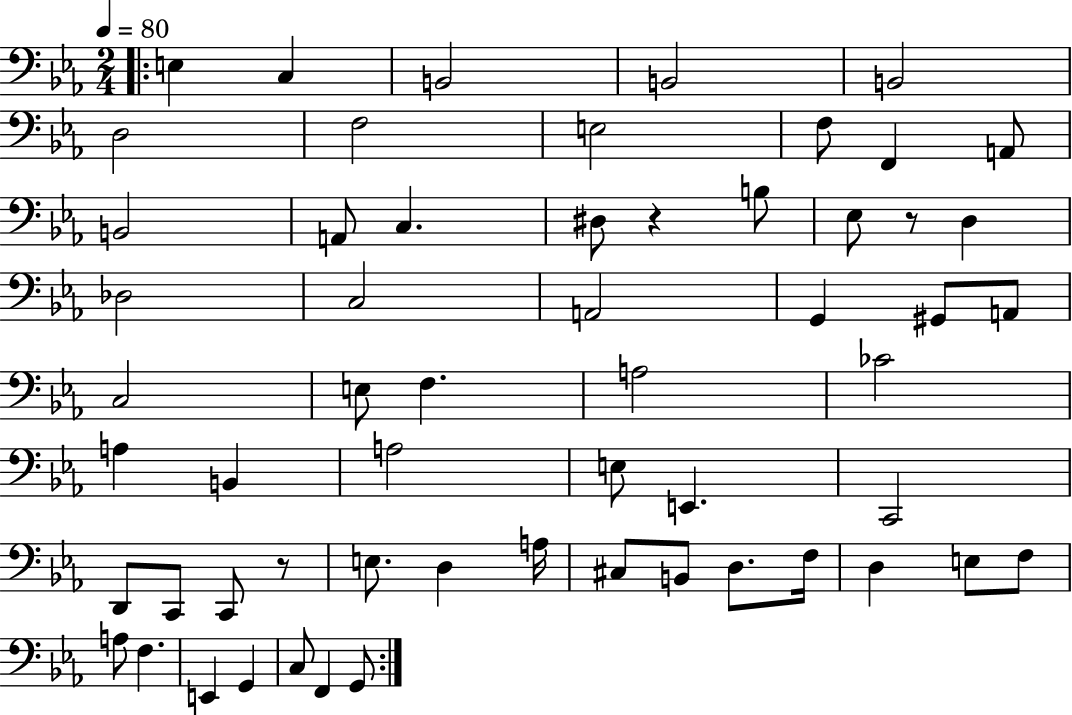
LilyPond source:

{
  \clef bass
  \numericTimeSignature
  \time 2/4
  \key ees \major
  \tempo 4 = 80
  \repeat volta 2 { \bar ".|:" e4 c4 | b,2 | b,2 | b,2 | \break d2 | f2 | e2 | f8 f,4 a,8 | \break b,2 | a,8 c4. | dis8 r4 b8 | ees8 r8 d4 | \break des2 | c2 | a,2 | g,4 gis,8 a,8 | \break c2 | e8 f4. | a2 | ces'2 | \break a4 b,4 | a2 | e8 e,4. | c,2 | \break d,8 c,8 c,8 r8 | e8. d4 a16 | cis8 b,8 d8. f16 | d4 e8 f8 | \break a8 f4. | e,4 g,4 | c8 f,4 g,8 | }
}